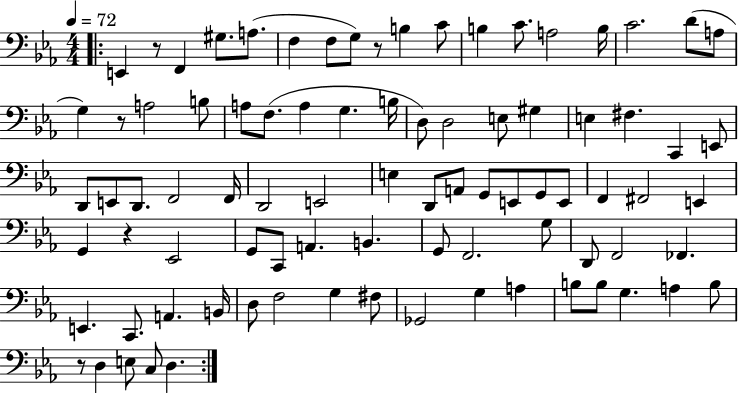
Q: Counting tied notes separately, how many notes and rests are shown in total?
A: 86